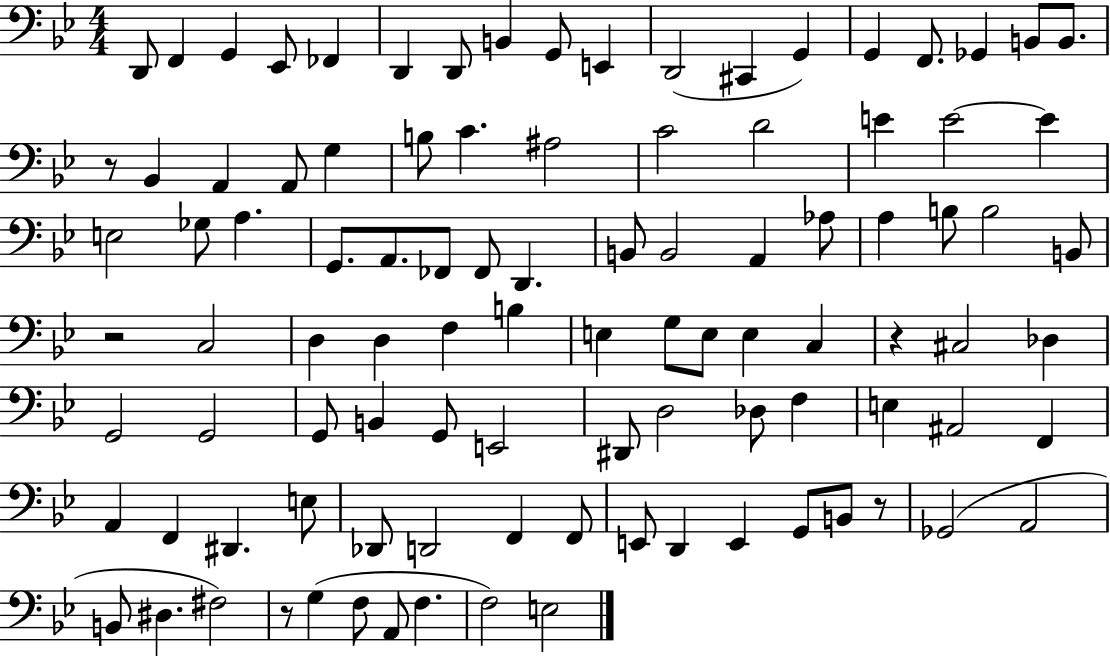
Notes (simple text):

D2/e F2/q G2/q Eb2/e Fb2/q D2/q D2/e B2/q G2/e E2/q D2/h C#2/q G2/q G2/q F2/e. Gb2/q B2/e B2/e. R/e Bb2/q A2/q A2/e G3/q B3/e C4/q. A#3/h C4/h D4/h E4/q E4/h E4/q E3/h Gb3/e A3/q. G2/e. A2/e. Fb2/e Fb2/e D2/q. B2/e B2/h A2/q Ab3/e A3/q B3/e B3/h B2/e R/h C3/h D3/q D3/q F3/q B3/q E3/q G3/e E3/e E3/q C3/q R/q C#3/h Db3/q G2/h G2/h G2/e B2/q G2/e E2/h D#2/e D3/h Db3/e F3/q E3/q A#2/h F2/q A2/q F2/q D#2/q. E3/e Db2/e D2/h F2/q F2/e E2/e D2/q E2/q G2/e B2/e R/e Gb2/h A2/h B2/e D#3/q. F#3/h R/e G3/q F3/e A2/e F3/q. F3/h E3/h